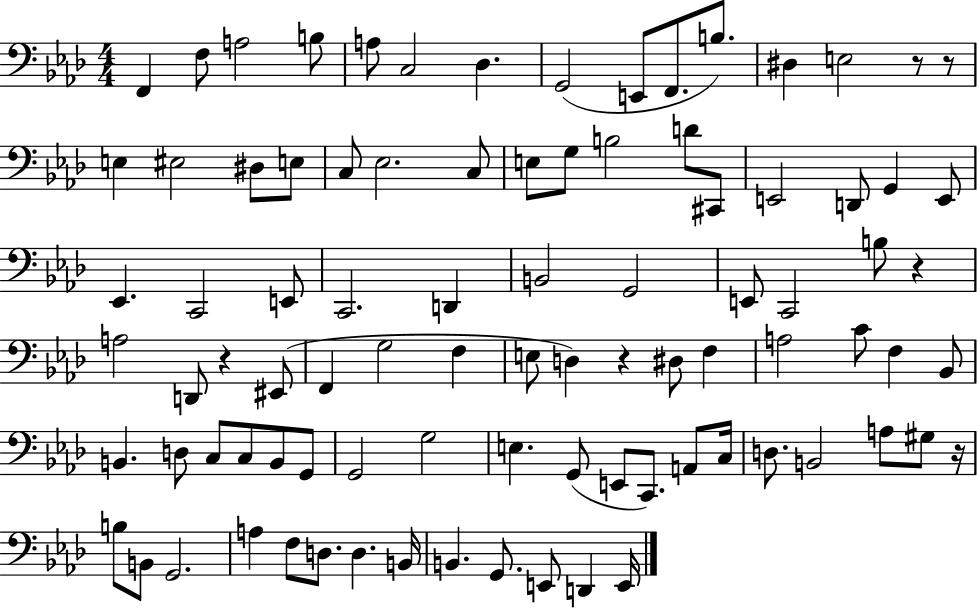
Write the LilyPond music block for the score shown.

{
  \clef bass
  \numericTimeSignature
  \time 4/4
  \key aes \major
  f,4 f8 a2 b8 | a8 c2 des4. | g,2( e,8 f,8. b8.) | dis4 e2 r8 r8 | \break e4 eis2 dis8 e8 | c8 ees2. c8 | e8 g8 b2 d'8 cis,8 | e,2 d,8 g,4 e,8 | \break ees,4. c,2 e,8 | c,2. d,4 | b,2 g,2 | e,8 c,2 b8 r4 | \break a2 d,8 r4 eis,8( | f,4 g2 f4 | e8 d4) r4 dis8 f4 | a2 c'8 f4 bes,8 | \break b,4. d8 c8 c8 b,8 g,8 | g,2 g2 | e4. g,8( e,8 c,8.) a,8 c16 | d8. b,2 a8 gis8 r16 | \break b8 b,8 g,2. | a4 f8 d8. d4. b,16 | b,4. g,8. e,8 d,4 e,16 | \bar "|."
}